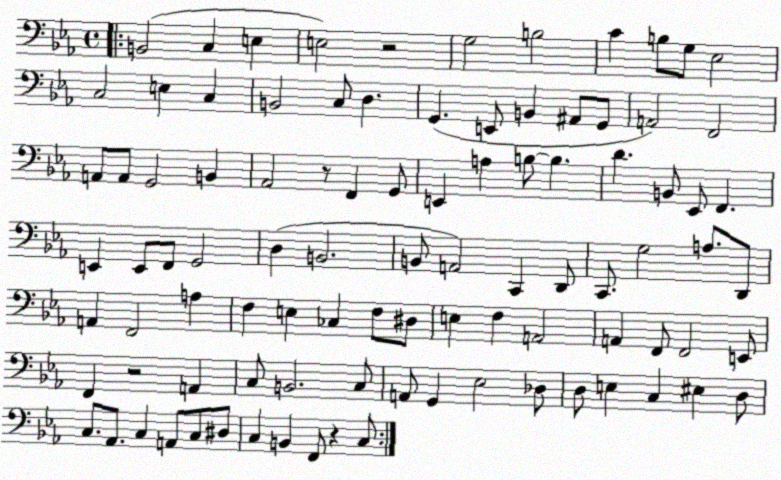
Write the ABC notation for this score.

X:1
T:
M:C
L:1/8
K:Eb clef=bass
|: (=B,,4 C,2 =E,2 | =E,4) z4 | G,4 =B,4 | C2 =B, G, E,4 |
C,4 =E,2 C,2 | =B,,4 C, D,3 | (G,,3 =E,, =B,,2 ^A,, G,, | =A,,4) F,,4 |
=A,, =A,, G,,4 =B,,2 | A,,4 z F,,2 G,, | =E,,2 =A,2 =B,- =B,3 | D3 =B,, E,, F,,3 |
=E,,2 =E,, F,, G,,4 | (D,2 =B,,6 | =B,, =A,,4) C,,2 D,, | C,,3/2 G,4 =A,3/2 D,, |
=A,,2 F,,4 =A,2 | F,2 =E,2 _C,2 F, ^D, | =E,2 F,2 =A,,4 | =A,,2 F,, F,,4 =E,, |
F,,2 z4 =A,,2 | C, =B,,6 C, | =A,, G,,2 E,4 _D, | D, =E,2 C,2 ^E,2 D, |
C,3/2 A,,3/2 C,2 =A,, C, ^D, | C,2 =B,,2 F,, z2 C, :|